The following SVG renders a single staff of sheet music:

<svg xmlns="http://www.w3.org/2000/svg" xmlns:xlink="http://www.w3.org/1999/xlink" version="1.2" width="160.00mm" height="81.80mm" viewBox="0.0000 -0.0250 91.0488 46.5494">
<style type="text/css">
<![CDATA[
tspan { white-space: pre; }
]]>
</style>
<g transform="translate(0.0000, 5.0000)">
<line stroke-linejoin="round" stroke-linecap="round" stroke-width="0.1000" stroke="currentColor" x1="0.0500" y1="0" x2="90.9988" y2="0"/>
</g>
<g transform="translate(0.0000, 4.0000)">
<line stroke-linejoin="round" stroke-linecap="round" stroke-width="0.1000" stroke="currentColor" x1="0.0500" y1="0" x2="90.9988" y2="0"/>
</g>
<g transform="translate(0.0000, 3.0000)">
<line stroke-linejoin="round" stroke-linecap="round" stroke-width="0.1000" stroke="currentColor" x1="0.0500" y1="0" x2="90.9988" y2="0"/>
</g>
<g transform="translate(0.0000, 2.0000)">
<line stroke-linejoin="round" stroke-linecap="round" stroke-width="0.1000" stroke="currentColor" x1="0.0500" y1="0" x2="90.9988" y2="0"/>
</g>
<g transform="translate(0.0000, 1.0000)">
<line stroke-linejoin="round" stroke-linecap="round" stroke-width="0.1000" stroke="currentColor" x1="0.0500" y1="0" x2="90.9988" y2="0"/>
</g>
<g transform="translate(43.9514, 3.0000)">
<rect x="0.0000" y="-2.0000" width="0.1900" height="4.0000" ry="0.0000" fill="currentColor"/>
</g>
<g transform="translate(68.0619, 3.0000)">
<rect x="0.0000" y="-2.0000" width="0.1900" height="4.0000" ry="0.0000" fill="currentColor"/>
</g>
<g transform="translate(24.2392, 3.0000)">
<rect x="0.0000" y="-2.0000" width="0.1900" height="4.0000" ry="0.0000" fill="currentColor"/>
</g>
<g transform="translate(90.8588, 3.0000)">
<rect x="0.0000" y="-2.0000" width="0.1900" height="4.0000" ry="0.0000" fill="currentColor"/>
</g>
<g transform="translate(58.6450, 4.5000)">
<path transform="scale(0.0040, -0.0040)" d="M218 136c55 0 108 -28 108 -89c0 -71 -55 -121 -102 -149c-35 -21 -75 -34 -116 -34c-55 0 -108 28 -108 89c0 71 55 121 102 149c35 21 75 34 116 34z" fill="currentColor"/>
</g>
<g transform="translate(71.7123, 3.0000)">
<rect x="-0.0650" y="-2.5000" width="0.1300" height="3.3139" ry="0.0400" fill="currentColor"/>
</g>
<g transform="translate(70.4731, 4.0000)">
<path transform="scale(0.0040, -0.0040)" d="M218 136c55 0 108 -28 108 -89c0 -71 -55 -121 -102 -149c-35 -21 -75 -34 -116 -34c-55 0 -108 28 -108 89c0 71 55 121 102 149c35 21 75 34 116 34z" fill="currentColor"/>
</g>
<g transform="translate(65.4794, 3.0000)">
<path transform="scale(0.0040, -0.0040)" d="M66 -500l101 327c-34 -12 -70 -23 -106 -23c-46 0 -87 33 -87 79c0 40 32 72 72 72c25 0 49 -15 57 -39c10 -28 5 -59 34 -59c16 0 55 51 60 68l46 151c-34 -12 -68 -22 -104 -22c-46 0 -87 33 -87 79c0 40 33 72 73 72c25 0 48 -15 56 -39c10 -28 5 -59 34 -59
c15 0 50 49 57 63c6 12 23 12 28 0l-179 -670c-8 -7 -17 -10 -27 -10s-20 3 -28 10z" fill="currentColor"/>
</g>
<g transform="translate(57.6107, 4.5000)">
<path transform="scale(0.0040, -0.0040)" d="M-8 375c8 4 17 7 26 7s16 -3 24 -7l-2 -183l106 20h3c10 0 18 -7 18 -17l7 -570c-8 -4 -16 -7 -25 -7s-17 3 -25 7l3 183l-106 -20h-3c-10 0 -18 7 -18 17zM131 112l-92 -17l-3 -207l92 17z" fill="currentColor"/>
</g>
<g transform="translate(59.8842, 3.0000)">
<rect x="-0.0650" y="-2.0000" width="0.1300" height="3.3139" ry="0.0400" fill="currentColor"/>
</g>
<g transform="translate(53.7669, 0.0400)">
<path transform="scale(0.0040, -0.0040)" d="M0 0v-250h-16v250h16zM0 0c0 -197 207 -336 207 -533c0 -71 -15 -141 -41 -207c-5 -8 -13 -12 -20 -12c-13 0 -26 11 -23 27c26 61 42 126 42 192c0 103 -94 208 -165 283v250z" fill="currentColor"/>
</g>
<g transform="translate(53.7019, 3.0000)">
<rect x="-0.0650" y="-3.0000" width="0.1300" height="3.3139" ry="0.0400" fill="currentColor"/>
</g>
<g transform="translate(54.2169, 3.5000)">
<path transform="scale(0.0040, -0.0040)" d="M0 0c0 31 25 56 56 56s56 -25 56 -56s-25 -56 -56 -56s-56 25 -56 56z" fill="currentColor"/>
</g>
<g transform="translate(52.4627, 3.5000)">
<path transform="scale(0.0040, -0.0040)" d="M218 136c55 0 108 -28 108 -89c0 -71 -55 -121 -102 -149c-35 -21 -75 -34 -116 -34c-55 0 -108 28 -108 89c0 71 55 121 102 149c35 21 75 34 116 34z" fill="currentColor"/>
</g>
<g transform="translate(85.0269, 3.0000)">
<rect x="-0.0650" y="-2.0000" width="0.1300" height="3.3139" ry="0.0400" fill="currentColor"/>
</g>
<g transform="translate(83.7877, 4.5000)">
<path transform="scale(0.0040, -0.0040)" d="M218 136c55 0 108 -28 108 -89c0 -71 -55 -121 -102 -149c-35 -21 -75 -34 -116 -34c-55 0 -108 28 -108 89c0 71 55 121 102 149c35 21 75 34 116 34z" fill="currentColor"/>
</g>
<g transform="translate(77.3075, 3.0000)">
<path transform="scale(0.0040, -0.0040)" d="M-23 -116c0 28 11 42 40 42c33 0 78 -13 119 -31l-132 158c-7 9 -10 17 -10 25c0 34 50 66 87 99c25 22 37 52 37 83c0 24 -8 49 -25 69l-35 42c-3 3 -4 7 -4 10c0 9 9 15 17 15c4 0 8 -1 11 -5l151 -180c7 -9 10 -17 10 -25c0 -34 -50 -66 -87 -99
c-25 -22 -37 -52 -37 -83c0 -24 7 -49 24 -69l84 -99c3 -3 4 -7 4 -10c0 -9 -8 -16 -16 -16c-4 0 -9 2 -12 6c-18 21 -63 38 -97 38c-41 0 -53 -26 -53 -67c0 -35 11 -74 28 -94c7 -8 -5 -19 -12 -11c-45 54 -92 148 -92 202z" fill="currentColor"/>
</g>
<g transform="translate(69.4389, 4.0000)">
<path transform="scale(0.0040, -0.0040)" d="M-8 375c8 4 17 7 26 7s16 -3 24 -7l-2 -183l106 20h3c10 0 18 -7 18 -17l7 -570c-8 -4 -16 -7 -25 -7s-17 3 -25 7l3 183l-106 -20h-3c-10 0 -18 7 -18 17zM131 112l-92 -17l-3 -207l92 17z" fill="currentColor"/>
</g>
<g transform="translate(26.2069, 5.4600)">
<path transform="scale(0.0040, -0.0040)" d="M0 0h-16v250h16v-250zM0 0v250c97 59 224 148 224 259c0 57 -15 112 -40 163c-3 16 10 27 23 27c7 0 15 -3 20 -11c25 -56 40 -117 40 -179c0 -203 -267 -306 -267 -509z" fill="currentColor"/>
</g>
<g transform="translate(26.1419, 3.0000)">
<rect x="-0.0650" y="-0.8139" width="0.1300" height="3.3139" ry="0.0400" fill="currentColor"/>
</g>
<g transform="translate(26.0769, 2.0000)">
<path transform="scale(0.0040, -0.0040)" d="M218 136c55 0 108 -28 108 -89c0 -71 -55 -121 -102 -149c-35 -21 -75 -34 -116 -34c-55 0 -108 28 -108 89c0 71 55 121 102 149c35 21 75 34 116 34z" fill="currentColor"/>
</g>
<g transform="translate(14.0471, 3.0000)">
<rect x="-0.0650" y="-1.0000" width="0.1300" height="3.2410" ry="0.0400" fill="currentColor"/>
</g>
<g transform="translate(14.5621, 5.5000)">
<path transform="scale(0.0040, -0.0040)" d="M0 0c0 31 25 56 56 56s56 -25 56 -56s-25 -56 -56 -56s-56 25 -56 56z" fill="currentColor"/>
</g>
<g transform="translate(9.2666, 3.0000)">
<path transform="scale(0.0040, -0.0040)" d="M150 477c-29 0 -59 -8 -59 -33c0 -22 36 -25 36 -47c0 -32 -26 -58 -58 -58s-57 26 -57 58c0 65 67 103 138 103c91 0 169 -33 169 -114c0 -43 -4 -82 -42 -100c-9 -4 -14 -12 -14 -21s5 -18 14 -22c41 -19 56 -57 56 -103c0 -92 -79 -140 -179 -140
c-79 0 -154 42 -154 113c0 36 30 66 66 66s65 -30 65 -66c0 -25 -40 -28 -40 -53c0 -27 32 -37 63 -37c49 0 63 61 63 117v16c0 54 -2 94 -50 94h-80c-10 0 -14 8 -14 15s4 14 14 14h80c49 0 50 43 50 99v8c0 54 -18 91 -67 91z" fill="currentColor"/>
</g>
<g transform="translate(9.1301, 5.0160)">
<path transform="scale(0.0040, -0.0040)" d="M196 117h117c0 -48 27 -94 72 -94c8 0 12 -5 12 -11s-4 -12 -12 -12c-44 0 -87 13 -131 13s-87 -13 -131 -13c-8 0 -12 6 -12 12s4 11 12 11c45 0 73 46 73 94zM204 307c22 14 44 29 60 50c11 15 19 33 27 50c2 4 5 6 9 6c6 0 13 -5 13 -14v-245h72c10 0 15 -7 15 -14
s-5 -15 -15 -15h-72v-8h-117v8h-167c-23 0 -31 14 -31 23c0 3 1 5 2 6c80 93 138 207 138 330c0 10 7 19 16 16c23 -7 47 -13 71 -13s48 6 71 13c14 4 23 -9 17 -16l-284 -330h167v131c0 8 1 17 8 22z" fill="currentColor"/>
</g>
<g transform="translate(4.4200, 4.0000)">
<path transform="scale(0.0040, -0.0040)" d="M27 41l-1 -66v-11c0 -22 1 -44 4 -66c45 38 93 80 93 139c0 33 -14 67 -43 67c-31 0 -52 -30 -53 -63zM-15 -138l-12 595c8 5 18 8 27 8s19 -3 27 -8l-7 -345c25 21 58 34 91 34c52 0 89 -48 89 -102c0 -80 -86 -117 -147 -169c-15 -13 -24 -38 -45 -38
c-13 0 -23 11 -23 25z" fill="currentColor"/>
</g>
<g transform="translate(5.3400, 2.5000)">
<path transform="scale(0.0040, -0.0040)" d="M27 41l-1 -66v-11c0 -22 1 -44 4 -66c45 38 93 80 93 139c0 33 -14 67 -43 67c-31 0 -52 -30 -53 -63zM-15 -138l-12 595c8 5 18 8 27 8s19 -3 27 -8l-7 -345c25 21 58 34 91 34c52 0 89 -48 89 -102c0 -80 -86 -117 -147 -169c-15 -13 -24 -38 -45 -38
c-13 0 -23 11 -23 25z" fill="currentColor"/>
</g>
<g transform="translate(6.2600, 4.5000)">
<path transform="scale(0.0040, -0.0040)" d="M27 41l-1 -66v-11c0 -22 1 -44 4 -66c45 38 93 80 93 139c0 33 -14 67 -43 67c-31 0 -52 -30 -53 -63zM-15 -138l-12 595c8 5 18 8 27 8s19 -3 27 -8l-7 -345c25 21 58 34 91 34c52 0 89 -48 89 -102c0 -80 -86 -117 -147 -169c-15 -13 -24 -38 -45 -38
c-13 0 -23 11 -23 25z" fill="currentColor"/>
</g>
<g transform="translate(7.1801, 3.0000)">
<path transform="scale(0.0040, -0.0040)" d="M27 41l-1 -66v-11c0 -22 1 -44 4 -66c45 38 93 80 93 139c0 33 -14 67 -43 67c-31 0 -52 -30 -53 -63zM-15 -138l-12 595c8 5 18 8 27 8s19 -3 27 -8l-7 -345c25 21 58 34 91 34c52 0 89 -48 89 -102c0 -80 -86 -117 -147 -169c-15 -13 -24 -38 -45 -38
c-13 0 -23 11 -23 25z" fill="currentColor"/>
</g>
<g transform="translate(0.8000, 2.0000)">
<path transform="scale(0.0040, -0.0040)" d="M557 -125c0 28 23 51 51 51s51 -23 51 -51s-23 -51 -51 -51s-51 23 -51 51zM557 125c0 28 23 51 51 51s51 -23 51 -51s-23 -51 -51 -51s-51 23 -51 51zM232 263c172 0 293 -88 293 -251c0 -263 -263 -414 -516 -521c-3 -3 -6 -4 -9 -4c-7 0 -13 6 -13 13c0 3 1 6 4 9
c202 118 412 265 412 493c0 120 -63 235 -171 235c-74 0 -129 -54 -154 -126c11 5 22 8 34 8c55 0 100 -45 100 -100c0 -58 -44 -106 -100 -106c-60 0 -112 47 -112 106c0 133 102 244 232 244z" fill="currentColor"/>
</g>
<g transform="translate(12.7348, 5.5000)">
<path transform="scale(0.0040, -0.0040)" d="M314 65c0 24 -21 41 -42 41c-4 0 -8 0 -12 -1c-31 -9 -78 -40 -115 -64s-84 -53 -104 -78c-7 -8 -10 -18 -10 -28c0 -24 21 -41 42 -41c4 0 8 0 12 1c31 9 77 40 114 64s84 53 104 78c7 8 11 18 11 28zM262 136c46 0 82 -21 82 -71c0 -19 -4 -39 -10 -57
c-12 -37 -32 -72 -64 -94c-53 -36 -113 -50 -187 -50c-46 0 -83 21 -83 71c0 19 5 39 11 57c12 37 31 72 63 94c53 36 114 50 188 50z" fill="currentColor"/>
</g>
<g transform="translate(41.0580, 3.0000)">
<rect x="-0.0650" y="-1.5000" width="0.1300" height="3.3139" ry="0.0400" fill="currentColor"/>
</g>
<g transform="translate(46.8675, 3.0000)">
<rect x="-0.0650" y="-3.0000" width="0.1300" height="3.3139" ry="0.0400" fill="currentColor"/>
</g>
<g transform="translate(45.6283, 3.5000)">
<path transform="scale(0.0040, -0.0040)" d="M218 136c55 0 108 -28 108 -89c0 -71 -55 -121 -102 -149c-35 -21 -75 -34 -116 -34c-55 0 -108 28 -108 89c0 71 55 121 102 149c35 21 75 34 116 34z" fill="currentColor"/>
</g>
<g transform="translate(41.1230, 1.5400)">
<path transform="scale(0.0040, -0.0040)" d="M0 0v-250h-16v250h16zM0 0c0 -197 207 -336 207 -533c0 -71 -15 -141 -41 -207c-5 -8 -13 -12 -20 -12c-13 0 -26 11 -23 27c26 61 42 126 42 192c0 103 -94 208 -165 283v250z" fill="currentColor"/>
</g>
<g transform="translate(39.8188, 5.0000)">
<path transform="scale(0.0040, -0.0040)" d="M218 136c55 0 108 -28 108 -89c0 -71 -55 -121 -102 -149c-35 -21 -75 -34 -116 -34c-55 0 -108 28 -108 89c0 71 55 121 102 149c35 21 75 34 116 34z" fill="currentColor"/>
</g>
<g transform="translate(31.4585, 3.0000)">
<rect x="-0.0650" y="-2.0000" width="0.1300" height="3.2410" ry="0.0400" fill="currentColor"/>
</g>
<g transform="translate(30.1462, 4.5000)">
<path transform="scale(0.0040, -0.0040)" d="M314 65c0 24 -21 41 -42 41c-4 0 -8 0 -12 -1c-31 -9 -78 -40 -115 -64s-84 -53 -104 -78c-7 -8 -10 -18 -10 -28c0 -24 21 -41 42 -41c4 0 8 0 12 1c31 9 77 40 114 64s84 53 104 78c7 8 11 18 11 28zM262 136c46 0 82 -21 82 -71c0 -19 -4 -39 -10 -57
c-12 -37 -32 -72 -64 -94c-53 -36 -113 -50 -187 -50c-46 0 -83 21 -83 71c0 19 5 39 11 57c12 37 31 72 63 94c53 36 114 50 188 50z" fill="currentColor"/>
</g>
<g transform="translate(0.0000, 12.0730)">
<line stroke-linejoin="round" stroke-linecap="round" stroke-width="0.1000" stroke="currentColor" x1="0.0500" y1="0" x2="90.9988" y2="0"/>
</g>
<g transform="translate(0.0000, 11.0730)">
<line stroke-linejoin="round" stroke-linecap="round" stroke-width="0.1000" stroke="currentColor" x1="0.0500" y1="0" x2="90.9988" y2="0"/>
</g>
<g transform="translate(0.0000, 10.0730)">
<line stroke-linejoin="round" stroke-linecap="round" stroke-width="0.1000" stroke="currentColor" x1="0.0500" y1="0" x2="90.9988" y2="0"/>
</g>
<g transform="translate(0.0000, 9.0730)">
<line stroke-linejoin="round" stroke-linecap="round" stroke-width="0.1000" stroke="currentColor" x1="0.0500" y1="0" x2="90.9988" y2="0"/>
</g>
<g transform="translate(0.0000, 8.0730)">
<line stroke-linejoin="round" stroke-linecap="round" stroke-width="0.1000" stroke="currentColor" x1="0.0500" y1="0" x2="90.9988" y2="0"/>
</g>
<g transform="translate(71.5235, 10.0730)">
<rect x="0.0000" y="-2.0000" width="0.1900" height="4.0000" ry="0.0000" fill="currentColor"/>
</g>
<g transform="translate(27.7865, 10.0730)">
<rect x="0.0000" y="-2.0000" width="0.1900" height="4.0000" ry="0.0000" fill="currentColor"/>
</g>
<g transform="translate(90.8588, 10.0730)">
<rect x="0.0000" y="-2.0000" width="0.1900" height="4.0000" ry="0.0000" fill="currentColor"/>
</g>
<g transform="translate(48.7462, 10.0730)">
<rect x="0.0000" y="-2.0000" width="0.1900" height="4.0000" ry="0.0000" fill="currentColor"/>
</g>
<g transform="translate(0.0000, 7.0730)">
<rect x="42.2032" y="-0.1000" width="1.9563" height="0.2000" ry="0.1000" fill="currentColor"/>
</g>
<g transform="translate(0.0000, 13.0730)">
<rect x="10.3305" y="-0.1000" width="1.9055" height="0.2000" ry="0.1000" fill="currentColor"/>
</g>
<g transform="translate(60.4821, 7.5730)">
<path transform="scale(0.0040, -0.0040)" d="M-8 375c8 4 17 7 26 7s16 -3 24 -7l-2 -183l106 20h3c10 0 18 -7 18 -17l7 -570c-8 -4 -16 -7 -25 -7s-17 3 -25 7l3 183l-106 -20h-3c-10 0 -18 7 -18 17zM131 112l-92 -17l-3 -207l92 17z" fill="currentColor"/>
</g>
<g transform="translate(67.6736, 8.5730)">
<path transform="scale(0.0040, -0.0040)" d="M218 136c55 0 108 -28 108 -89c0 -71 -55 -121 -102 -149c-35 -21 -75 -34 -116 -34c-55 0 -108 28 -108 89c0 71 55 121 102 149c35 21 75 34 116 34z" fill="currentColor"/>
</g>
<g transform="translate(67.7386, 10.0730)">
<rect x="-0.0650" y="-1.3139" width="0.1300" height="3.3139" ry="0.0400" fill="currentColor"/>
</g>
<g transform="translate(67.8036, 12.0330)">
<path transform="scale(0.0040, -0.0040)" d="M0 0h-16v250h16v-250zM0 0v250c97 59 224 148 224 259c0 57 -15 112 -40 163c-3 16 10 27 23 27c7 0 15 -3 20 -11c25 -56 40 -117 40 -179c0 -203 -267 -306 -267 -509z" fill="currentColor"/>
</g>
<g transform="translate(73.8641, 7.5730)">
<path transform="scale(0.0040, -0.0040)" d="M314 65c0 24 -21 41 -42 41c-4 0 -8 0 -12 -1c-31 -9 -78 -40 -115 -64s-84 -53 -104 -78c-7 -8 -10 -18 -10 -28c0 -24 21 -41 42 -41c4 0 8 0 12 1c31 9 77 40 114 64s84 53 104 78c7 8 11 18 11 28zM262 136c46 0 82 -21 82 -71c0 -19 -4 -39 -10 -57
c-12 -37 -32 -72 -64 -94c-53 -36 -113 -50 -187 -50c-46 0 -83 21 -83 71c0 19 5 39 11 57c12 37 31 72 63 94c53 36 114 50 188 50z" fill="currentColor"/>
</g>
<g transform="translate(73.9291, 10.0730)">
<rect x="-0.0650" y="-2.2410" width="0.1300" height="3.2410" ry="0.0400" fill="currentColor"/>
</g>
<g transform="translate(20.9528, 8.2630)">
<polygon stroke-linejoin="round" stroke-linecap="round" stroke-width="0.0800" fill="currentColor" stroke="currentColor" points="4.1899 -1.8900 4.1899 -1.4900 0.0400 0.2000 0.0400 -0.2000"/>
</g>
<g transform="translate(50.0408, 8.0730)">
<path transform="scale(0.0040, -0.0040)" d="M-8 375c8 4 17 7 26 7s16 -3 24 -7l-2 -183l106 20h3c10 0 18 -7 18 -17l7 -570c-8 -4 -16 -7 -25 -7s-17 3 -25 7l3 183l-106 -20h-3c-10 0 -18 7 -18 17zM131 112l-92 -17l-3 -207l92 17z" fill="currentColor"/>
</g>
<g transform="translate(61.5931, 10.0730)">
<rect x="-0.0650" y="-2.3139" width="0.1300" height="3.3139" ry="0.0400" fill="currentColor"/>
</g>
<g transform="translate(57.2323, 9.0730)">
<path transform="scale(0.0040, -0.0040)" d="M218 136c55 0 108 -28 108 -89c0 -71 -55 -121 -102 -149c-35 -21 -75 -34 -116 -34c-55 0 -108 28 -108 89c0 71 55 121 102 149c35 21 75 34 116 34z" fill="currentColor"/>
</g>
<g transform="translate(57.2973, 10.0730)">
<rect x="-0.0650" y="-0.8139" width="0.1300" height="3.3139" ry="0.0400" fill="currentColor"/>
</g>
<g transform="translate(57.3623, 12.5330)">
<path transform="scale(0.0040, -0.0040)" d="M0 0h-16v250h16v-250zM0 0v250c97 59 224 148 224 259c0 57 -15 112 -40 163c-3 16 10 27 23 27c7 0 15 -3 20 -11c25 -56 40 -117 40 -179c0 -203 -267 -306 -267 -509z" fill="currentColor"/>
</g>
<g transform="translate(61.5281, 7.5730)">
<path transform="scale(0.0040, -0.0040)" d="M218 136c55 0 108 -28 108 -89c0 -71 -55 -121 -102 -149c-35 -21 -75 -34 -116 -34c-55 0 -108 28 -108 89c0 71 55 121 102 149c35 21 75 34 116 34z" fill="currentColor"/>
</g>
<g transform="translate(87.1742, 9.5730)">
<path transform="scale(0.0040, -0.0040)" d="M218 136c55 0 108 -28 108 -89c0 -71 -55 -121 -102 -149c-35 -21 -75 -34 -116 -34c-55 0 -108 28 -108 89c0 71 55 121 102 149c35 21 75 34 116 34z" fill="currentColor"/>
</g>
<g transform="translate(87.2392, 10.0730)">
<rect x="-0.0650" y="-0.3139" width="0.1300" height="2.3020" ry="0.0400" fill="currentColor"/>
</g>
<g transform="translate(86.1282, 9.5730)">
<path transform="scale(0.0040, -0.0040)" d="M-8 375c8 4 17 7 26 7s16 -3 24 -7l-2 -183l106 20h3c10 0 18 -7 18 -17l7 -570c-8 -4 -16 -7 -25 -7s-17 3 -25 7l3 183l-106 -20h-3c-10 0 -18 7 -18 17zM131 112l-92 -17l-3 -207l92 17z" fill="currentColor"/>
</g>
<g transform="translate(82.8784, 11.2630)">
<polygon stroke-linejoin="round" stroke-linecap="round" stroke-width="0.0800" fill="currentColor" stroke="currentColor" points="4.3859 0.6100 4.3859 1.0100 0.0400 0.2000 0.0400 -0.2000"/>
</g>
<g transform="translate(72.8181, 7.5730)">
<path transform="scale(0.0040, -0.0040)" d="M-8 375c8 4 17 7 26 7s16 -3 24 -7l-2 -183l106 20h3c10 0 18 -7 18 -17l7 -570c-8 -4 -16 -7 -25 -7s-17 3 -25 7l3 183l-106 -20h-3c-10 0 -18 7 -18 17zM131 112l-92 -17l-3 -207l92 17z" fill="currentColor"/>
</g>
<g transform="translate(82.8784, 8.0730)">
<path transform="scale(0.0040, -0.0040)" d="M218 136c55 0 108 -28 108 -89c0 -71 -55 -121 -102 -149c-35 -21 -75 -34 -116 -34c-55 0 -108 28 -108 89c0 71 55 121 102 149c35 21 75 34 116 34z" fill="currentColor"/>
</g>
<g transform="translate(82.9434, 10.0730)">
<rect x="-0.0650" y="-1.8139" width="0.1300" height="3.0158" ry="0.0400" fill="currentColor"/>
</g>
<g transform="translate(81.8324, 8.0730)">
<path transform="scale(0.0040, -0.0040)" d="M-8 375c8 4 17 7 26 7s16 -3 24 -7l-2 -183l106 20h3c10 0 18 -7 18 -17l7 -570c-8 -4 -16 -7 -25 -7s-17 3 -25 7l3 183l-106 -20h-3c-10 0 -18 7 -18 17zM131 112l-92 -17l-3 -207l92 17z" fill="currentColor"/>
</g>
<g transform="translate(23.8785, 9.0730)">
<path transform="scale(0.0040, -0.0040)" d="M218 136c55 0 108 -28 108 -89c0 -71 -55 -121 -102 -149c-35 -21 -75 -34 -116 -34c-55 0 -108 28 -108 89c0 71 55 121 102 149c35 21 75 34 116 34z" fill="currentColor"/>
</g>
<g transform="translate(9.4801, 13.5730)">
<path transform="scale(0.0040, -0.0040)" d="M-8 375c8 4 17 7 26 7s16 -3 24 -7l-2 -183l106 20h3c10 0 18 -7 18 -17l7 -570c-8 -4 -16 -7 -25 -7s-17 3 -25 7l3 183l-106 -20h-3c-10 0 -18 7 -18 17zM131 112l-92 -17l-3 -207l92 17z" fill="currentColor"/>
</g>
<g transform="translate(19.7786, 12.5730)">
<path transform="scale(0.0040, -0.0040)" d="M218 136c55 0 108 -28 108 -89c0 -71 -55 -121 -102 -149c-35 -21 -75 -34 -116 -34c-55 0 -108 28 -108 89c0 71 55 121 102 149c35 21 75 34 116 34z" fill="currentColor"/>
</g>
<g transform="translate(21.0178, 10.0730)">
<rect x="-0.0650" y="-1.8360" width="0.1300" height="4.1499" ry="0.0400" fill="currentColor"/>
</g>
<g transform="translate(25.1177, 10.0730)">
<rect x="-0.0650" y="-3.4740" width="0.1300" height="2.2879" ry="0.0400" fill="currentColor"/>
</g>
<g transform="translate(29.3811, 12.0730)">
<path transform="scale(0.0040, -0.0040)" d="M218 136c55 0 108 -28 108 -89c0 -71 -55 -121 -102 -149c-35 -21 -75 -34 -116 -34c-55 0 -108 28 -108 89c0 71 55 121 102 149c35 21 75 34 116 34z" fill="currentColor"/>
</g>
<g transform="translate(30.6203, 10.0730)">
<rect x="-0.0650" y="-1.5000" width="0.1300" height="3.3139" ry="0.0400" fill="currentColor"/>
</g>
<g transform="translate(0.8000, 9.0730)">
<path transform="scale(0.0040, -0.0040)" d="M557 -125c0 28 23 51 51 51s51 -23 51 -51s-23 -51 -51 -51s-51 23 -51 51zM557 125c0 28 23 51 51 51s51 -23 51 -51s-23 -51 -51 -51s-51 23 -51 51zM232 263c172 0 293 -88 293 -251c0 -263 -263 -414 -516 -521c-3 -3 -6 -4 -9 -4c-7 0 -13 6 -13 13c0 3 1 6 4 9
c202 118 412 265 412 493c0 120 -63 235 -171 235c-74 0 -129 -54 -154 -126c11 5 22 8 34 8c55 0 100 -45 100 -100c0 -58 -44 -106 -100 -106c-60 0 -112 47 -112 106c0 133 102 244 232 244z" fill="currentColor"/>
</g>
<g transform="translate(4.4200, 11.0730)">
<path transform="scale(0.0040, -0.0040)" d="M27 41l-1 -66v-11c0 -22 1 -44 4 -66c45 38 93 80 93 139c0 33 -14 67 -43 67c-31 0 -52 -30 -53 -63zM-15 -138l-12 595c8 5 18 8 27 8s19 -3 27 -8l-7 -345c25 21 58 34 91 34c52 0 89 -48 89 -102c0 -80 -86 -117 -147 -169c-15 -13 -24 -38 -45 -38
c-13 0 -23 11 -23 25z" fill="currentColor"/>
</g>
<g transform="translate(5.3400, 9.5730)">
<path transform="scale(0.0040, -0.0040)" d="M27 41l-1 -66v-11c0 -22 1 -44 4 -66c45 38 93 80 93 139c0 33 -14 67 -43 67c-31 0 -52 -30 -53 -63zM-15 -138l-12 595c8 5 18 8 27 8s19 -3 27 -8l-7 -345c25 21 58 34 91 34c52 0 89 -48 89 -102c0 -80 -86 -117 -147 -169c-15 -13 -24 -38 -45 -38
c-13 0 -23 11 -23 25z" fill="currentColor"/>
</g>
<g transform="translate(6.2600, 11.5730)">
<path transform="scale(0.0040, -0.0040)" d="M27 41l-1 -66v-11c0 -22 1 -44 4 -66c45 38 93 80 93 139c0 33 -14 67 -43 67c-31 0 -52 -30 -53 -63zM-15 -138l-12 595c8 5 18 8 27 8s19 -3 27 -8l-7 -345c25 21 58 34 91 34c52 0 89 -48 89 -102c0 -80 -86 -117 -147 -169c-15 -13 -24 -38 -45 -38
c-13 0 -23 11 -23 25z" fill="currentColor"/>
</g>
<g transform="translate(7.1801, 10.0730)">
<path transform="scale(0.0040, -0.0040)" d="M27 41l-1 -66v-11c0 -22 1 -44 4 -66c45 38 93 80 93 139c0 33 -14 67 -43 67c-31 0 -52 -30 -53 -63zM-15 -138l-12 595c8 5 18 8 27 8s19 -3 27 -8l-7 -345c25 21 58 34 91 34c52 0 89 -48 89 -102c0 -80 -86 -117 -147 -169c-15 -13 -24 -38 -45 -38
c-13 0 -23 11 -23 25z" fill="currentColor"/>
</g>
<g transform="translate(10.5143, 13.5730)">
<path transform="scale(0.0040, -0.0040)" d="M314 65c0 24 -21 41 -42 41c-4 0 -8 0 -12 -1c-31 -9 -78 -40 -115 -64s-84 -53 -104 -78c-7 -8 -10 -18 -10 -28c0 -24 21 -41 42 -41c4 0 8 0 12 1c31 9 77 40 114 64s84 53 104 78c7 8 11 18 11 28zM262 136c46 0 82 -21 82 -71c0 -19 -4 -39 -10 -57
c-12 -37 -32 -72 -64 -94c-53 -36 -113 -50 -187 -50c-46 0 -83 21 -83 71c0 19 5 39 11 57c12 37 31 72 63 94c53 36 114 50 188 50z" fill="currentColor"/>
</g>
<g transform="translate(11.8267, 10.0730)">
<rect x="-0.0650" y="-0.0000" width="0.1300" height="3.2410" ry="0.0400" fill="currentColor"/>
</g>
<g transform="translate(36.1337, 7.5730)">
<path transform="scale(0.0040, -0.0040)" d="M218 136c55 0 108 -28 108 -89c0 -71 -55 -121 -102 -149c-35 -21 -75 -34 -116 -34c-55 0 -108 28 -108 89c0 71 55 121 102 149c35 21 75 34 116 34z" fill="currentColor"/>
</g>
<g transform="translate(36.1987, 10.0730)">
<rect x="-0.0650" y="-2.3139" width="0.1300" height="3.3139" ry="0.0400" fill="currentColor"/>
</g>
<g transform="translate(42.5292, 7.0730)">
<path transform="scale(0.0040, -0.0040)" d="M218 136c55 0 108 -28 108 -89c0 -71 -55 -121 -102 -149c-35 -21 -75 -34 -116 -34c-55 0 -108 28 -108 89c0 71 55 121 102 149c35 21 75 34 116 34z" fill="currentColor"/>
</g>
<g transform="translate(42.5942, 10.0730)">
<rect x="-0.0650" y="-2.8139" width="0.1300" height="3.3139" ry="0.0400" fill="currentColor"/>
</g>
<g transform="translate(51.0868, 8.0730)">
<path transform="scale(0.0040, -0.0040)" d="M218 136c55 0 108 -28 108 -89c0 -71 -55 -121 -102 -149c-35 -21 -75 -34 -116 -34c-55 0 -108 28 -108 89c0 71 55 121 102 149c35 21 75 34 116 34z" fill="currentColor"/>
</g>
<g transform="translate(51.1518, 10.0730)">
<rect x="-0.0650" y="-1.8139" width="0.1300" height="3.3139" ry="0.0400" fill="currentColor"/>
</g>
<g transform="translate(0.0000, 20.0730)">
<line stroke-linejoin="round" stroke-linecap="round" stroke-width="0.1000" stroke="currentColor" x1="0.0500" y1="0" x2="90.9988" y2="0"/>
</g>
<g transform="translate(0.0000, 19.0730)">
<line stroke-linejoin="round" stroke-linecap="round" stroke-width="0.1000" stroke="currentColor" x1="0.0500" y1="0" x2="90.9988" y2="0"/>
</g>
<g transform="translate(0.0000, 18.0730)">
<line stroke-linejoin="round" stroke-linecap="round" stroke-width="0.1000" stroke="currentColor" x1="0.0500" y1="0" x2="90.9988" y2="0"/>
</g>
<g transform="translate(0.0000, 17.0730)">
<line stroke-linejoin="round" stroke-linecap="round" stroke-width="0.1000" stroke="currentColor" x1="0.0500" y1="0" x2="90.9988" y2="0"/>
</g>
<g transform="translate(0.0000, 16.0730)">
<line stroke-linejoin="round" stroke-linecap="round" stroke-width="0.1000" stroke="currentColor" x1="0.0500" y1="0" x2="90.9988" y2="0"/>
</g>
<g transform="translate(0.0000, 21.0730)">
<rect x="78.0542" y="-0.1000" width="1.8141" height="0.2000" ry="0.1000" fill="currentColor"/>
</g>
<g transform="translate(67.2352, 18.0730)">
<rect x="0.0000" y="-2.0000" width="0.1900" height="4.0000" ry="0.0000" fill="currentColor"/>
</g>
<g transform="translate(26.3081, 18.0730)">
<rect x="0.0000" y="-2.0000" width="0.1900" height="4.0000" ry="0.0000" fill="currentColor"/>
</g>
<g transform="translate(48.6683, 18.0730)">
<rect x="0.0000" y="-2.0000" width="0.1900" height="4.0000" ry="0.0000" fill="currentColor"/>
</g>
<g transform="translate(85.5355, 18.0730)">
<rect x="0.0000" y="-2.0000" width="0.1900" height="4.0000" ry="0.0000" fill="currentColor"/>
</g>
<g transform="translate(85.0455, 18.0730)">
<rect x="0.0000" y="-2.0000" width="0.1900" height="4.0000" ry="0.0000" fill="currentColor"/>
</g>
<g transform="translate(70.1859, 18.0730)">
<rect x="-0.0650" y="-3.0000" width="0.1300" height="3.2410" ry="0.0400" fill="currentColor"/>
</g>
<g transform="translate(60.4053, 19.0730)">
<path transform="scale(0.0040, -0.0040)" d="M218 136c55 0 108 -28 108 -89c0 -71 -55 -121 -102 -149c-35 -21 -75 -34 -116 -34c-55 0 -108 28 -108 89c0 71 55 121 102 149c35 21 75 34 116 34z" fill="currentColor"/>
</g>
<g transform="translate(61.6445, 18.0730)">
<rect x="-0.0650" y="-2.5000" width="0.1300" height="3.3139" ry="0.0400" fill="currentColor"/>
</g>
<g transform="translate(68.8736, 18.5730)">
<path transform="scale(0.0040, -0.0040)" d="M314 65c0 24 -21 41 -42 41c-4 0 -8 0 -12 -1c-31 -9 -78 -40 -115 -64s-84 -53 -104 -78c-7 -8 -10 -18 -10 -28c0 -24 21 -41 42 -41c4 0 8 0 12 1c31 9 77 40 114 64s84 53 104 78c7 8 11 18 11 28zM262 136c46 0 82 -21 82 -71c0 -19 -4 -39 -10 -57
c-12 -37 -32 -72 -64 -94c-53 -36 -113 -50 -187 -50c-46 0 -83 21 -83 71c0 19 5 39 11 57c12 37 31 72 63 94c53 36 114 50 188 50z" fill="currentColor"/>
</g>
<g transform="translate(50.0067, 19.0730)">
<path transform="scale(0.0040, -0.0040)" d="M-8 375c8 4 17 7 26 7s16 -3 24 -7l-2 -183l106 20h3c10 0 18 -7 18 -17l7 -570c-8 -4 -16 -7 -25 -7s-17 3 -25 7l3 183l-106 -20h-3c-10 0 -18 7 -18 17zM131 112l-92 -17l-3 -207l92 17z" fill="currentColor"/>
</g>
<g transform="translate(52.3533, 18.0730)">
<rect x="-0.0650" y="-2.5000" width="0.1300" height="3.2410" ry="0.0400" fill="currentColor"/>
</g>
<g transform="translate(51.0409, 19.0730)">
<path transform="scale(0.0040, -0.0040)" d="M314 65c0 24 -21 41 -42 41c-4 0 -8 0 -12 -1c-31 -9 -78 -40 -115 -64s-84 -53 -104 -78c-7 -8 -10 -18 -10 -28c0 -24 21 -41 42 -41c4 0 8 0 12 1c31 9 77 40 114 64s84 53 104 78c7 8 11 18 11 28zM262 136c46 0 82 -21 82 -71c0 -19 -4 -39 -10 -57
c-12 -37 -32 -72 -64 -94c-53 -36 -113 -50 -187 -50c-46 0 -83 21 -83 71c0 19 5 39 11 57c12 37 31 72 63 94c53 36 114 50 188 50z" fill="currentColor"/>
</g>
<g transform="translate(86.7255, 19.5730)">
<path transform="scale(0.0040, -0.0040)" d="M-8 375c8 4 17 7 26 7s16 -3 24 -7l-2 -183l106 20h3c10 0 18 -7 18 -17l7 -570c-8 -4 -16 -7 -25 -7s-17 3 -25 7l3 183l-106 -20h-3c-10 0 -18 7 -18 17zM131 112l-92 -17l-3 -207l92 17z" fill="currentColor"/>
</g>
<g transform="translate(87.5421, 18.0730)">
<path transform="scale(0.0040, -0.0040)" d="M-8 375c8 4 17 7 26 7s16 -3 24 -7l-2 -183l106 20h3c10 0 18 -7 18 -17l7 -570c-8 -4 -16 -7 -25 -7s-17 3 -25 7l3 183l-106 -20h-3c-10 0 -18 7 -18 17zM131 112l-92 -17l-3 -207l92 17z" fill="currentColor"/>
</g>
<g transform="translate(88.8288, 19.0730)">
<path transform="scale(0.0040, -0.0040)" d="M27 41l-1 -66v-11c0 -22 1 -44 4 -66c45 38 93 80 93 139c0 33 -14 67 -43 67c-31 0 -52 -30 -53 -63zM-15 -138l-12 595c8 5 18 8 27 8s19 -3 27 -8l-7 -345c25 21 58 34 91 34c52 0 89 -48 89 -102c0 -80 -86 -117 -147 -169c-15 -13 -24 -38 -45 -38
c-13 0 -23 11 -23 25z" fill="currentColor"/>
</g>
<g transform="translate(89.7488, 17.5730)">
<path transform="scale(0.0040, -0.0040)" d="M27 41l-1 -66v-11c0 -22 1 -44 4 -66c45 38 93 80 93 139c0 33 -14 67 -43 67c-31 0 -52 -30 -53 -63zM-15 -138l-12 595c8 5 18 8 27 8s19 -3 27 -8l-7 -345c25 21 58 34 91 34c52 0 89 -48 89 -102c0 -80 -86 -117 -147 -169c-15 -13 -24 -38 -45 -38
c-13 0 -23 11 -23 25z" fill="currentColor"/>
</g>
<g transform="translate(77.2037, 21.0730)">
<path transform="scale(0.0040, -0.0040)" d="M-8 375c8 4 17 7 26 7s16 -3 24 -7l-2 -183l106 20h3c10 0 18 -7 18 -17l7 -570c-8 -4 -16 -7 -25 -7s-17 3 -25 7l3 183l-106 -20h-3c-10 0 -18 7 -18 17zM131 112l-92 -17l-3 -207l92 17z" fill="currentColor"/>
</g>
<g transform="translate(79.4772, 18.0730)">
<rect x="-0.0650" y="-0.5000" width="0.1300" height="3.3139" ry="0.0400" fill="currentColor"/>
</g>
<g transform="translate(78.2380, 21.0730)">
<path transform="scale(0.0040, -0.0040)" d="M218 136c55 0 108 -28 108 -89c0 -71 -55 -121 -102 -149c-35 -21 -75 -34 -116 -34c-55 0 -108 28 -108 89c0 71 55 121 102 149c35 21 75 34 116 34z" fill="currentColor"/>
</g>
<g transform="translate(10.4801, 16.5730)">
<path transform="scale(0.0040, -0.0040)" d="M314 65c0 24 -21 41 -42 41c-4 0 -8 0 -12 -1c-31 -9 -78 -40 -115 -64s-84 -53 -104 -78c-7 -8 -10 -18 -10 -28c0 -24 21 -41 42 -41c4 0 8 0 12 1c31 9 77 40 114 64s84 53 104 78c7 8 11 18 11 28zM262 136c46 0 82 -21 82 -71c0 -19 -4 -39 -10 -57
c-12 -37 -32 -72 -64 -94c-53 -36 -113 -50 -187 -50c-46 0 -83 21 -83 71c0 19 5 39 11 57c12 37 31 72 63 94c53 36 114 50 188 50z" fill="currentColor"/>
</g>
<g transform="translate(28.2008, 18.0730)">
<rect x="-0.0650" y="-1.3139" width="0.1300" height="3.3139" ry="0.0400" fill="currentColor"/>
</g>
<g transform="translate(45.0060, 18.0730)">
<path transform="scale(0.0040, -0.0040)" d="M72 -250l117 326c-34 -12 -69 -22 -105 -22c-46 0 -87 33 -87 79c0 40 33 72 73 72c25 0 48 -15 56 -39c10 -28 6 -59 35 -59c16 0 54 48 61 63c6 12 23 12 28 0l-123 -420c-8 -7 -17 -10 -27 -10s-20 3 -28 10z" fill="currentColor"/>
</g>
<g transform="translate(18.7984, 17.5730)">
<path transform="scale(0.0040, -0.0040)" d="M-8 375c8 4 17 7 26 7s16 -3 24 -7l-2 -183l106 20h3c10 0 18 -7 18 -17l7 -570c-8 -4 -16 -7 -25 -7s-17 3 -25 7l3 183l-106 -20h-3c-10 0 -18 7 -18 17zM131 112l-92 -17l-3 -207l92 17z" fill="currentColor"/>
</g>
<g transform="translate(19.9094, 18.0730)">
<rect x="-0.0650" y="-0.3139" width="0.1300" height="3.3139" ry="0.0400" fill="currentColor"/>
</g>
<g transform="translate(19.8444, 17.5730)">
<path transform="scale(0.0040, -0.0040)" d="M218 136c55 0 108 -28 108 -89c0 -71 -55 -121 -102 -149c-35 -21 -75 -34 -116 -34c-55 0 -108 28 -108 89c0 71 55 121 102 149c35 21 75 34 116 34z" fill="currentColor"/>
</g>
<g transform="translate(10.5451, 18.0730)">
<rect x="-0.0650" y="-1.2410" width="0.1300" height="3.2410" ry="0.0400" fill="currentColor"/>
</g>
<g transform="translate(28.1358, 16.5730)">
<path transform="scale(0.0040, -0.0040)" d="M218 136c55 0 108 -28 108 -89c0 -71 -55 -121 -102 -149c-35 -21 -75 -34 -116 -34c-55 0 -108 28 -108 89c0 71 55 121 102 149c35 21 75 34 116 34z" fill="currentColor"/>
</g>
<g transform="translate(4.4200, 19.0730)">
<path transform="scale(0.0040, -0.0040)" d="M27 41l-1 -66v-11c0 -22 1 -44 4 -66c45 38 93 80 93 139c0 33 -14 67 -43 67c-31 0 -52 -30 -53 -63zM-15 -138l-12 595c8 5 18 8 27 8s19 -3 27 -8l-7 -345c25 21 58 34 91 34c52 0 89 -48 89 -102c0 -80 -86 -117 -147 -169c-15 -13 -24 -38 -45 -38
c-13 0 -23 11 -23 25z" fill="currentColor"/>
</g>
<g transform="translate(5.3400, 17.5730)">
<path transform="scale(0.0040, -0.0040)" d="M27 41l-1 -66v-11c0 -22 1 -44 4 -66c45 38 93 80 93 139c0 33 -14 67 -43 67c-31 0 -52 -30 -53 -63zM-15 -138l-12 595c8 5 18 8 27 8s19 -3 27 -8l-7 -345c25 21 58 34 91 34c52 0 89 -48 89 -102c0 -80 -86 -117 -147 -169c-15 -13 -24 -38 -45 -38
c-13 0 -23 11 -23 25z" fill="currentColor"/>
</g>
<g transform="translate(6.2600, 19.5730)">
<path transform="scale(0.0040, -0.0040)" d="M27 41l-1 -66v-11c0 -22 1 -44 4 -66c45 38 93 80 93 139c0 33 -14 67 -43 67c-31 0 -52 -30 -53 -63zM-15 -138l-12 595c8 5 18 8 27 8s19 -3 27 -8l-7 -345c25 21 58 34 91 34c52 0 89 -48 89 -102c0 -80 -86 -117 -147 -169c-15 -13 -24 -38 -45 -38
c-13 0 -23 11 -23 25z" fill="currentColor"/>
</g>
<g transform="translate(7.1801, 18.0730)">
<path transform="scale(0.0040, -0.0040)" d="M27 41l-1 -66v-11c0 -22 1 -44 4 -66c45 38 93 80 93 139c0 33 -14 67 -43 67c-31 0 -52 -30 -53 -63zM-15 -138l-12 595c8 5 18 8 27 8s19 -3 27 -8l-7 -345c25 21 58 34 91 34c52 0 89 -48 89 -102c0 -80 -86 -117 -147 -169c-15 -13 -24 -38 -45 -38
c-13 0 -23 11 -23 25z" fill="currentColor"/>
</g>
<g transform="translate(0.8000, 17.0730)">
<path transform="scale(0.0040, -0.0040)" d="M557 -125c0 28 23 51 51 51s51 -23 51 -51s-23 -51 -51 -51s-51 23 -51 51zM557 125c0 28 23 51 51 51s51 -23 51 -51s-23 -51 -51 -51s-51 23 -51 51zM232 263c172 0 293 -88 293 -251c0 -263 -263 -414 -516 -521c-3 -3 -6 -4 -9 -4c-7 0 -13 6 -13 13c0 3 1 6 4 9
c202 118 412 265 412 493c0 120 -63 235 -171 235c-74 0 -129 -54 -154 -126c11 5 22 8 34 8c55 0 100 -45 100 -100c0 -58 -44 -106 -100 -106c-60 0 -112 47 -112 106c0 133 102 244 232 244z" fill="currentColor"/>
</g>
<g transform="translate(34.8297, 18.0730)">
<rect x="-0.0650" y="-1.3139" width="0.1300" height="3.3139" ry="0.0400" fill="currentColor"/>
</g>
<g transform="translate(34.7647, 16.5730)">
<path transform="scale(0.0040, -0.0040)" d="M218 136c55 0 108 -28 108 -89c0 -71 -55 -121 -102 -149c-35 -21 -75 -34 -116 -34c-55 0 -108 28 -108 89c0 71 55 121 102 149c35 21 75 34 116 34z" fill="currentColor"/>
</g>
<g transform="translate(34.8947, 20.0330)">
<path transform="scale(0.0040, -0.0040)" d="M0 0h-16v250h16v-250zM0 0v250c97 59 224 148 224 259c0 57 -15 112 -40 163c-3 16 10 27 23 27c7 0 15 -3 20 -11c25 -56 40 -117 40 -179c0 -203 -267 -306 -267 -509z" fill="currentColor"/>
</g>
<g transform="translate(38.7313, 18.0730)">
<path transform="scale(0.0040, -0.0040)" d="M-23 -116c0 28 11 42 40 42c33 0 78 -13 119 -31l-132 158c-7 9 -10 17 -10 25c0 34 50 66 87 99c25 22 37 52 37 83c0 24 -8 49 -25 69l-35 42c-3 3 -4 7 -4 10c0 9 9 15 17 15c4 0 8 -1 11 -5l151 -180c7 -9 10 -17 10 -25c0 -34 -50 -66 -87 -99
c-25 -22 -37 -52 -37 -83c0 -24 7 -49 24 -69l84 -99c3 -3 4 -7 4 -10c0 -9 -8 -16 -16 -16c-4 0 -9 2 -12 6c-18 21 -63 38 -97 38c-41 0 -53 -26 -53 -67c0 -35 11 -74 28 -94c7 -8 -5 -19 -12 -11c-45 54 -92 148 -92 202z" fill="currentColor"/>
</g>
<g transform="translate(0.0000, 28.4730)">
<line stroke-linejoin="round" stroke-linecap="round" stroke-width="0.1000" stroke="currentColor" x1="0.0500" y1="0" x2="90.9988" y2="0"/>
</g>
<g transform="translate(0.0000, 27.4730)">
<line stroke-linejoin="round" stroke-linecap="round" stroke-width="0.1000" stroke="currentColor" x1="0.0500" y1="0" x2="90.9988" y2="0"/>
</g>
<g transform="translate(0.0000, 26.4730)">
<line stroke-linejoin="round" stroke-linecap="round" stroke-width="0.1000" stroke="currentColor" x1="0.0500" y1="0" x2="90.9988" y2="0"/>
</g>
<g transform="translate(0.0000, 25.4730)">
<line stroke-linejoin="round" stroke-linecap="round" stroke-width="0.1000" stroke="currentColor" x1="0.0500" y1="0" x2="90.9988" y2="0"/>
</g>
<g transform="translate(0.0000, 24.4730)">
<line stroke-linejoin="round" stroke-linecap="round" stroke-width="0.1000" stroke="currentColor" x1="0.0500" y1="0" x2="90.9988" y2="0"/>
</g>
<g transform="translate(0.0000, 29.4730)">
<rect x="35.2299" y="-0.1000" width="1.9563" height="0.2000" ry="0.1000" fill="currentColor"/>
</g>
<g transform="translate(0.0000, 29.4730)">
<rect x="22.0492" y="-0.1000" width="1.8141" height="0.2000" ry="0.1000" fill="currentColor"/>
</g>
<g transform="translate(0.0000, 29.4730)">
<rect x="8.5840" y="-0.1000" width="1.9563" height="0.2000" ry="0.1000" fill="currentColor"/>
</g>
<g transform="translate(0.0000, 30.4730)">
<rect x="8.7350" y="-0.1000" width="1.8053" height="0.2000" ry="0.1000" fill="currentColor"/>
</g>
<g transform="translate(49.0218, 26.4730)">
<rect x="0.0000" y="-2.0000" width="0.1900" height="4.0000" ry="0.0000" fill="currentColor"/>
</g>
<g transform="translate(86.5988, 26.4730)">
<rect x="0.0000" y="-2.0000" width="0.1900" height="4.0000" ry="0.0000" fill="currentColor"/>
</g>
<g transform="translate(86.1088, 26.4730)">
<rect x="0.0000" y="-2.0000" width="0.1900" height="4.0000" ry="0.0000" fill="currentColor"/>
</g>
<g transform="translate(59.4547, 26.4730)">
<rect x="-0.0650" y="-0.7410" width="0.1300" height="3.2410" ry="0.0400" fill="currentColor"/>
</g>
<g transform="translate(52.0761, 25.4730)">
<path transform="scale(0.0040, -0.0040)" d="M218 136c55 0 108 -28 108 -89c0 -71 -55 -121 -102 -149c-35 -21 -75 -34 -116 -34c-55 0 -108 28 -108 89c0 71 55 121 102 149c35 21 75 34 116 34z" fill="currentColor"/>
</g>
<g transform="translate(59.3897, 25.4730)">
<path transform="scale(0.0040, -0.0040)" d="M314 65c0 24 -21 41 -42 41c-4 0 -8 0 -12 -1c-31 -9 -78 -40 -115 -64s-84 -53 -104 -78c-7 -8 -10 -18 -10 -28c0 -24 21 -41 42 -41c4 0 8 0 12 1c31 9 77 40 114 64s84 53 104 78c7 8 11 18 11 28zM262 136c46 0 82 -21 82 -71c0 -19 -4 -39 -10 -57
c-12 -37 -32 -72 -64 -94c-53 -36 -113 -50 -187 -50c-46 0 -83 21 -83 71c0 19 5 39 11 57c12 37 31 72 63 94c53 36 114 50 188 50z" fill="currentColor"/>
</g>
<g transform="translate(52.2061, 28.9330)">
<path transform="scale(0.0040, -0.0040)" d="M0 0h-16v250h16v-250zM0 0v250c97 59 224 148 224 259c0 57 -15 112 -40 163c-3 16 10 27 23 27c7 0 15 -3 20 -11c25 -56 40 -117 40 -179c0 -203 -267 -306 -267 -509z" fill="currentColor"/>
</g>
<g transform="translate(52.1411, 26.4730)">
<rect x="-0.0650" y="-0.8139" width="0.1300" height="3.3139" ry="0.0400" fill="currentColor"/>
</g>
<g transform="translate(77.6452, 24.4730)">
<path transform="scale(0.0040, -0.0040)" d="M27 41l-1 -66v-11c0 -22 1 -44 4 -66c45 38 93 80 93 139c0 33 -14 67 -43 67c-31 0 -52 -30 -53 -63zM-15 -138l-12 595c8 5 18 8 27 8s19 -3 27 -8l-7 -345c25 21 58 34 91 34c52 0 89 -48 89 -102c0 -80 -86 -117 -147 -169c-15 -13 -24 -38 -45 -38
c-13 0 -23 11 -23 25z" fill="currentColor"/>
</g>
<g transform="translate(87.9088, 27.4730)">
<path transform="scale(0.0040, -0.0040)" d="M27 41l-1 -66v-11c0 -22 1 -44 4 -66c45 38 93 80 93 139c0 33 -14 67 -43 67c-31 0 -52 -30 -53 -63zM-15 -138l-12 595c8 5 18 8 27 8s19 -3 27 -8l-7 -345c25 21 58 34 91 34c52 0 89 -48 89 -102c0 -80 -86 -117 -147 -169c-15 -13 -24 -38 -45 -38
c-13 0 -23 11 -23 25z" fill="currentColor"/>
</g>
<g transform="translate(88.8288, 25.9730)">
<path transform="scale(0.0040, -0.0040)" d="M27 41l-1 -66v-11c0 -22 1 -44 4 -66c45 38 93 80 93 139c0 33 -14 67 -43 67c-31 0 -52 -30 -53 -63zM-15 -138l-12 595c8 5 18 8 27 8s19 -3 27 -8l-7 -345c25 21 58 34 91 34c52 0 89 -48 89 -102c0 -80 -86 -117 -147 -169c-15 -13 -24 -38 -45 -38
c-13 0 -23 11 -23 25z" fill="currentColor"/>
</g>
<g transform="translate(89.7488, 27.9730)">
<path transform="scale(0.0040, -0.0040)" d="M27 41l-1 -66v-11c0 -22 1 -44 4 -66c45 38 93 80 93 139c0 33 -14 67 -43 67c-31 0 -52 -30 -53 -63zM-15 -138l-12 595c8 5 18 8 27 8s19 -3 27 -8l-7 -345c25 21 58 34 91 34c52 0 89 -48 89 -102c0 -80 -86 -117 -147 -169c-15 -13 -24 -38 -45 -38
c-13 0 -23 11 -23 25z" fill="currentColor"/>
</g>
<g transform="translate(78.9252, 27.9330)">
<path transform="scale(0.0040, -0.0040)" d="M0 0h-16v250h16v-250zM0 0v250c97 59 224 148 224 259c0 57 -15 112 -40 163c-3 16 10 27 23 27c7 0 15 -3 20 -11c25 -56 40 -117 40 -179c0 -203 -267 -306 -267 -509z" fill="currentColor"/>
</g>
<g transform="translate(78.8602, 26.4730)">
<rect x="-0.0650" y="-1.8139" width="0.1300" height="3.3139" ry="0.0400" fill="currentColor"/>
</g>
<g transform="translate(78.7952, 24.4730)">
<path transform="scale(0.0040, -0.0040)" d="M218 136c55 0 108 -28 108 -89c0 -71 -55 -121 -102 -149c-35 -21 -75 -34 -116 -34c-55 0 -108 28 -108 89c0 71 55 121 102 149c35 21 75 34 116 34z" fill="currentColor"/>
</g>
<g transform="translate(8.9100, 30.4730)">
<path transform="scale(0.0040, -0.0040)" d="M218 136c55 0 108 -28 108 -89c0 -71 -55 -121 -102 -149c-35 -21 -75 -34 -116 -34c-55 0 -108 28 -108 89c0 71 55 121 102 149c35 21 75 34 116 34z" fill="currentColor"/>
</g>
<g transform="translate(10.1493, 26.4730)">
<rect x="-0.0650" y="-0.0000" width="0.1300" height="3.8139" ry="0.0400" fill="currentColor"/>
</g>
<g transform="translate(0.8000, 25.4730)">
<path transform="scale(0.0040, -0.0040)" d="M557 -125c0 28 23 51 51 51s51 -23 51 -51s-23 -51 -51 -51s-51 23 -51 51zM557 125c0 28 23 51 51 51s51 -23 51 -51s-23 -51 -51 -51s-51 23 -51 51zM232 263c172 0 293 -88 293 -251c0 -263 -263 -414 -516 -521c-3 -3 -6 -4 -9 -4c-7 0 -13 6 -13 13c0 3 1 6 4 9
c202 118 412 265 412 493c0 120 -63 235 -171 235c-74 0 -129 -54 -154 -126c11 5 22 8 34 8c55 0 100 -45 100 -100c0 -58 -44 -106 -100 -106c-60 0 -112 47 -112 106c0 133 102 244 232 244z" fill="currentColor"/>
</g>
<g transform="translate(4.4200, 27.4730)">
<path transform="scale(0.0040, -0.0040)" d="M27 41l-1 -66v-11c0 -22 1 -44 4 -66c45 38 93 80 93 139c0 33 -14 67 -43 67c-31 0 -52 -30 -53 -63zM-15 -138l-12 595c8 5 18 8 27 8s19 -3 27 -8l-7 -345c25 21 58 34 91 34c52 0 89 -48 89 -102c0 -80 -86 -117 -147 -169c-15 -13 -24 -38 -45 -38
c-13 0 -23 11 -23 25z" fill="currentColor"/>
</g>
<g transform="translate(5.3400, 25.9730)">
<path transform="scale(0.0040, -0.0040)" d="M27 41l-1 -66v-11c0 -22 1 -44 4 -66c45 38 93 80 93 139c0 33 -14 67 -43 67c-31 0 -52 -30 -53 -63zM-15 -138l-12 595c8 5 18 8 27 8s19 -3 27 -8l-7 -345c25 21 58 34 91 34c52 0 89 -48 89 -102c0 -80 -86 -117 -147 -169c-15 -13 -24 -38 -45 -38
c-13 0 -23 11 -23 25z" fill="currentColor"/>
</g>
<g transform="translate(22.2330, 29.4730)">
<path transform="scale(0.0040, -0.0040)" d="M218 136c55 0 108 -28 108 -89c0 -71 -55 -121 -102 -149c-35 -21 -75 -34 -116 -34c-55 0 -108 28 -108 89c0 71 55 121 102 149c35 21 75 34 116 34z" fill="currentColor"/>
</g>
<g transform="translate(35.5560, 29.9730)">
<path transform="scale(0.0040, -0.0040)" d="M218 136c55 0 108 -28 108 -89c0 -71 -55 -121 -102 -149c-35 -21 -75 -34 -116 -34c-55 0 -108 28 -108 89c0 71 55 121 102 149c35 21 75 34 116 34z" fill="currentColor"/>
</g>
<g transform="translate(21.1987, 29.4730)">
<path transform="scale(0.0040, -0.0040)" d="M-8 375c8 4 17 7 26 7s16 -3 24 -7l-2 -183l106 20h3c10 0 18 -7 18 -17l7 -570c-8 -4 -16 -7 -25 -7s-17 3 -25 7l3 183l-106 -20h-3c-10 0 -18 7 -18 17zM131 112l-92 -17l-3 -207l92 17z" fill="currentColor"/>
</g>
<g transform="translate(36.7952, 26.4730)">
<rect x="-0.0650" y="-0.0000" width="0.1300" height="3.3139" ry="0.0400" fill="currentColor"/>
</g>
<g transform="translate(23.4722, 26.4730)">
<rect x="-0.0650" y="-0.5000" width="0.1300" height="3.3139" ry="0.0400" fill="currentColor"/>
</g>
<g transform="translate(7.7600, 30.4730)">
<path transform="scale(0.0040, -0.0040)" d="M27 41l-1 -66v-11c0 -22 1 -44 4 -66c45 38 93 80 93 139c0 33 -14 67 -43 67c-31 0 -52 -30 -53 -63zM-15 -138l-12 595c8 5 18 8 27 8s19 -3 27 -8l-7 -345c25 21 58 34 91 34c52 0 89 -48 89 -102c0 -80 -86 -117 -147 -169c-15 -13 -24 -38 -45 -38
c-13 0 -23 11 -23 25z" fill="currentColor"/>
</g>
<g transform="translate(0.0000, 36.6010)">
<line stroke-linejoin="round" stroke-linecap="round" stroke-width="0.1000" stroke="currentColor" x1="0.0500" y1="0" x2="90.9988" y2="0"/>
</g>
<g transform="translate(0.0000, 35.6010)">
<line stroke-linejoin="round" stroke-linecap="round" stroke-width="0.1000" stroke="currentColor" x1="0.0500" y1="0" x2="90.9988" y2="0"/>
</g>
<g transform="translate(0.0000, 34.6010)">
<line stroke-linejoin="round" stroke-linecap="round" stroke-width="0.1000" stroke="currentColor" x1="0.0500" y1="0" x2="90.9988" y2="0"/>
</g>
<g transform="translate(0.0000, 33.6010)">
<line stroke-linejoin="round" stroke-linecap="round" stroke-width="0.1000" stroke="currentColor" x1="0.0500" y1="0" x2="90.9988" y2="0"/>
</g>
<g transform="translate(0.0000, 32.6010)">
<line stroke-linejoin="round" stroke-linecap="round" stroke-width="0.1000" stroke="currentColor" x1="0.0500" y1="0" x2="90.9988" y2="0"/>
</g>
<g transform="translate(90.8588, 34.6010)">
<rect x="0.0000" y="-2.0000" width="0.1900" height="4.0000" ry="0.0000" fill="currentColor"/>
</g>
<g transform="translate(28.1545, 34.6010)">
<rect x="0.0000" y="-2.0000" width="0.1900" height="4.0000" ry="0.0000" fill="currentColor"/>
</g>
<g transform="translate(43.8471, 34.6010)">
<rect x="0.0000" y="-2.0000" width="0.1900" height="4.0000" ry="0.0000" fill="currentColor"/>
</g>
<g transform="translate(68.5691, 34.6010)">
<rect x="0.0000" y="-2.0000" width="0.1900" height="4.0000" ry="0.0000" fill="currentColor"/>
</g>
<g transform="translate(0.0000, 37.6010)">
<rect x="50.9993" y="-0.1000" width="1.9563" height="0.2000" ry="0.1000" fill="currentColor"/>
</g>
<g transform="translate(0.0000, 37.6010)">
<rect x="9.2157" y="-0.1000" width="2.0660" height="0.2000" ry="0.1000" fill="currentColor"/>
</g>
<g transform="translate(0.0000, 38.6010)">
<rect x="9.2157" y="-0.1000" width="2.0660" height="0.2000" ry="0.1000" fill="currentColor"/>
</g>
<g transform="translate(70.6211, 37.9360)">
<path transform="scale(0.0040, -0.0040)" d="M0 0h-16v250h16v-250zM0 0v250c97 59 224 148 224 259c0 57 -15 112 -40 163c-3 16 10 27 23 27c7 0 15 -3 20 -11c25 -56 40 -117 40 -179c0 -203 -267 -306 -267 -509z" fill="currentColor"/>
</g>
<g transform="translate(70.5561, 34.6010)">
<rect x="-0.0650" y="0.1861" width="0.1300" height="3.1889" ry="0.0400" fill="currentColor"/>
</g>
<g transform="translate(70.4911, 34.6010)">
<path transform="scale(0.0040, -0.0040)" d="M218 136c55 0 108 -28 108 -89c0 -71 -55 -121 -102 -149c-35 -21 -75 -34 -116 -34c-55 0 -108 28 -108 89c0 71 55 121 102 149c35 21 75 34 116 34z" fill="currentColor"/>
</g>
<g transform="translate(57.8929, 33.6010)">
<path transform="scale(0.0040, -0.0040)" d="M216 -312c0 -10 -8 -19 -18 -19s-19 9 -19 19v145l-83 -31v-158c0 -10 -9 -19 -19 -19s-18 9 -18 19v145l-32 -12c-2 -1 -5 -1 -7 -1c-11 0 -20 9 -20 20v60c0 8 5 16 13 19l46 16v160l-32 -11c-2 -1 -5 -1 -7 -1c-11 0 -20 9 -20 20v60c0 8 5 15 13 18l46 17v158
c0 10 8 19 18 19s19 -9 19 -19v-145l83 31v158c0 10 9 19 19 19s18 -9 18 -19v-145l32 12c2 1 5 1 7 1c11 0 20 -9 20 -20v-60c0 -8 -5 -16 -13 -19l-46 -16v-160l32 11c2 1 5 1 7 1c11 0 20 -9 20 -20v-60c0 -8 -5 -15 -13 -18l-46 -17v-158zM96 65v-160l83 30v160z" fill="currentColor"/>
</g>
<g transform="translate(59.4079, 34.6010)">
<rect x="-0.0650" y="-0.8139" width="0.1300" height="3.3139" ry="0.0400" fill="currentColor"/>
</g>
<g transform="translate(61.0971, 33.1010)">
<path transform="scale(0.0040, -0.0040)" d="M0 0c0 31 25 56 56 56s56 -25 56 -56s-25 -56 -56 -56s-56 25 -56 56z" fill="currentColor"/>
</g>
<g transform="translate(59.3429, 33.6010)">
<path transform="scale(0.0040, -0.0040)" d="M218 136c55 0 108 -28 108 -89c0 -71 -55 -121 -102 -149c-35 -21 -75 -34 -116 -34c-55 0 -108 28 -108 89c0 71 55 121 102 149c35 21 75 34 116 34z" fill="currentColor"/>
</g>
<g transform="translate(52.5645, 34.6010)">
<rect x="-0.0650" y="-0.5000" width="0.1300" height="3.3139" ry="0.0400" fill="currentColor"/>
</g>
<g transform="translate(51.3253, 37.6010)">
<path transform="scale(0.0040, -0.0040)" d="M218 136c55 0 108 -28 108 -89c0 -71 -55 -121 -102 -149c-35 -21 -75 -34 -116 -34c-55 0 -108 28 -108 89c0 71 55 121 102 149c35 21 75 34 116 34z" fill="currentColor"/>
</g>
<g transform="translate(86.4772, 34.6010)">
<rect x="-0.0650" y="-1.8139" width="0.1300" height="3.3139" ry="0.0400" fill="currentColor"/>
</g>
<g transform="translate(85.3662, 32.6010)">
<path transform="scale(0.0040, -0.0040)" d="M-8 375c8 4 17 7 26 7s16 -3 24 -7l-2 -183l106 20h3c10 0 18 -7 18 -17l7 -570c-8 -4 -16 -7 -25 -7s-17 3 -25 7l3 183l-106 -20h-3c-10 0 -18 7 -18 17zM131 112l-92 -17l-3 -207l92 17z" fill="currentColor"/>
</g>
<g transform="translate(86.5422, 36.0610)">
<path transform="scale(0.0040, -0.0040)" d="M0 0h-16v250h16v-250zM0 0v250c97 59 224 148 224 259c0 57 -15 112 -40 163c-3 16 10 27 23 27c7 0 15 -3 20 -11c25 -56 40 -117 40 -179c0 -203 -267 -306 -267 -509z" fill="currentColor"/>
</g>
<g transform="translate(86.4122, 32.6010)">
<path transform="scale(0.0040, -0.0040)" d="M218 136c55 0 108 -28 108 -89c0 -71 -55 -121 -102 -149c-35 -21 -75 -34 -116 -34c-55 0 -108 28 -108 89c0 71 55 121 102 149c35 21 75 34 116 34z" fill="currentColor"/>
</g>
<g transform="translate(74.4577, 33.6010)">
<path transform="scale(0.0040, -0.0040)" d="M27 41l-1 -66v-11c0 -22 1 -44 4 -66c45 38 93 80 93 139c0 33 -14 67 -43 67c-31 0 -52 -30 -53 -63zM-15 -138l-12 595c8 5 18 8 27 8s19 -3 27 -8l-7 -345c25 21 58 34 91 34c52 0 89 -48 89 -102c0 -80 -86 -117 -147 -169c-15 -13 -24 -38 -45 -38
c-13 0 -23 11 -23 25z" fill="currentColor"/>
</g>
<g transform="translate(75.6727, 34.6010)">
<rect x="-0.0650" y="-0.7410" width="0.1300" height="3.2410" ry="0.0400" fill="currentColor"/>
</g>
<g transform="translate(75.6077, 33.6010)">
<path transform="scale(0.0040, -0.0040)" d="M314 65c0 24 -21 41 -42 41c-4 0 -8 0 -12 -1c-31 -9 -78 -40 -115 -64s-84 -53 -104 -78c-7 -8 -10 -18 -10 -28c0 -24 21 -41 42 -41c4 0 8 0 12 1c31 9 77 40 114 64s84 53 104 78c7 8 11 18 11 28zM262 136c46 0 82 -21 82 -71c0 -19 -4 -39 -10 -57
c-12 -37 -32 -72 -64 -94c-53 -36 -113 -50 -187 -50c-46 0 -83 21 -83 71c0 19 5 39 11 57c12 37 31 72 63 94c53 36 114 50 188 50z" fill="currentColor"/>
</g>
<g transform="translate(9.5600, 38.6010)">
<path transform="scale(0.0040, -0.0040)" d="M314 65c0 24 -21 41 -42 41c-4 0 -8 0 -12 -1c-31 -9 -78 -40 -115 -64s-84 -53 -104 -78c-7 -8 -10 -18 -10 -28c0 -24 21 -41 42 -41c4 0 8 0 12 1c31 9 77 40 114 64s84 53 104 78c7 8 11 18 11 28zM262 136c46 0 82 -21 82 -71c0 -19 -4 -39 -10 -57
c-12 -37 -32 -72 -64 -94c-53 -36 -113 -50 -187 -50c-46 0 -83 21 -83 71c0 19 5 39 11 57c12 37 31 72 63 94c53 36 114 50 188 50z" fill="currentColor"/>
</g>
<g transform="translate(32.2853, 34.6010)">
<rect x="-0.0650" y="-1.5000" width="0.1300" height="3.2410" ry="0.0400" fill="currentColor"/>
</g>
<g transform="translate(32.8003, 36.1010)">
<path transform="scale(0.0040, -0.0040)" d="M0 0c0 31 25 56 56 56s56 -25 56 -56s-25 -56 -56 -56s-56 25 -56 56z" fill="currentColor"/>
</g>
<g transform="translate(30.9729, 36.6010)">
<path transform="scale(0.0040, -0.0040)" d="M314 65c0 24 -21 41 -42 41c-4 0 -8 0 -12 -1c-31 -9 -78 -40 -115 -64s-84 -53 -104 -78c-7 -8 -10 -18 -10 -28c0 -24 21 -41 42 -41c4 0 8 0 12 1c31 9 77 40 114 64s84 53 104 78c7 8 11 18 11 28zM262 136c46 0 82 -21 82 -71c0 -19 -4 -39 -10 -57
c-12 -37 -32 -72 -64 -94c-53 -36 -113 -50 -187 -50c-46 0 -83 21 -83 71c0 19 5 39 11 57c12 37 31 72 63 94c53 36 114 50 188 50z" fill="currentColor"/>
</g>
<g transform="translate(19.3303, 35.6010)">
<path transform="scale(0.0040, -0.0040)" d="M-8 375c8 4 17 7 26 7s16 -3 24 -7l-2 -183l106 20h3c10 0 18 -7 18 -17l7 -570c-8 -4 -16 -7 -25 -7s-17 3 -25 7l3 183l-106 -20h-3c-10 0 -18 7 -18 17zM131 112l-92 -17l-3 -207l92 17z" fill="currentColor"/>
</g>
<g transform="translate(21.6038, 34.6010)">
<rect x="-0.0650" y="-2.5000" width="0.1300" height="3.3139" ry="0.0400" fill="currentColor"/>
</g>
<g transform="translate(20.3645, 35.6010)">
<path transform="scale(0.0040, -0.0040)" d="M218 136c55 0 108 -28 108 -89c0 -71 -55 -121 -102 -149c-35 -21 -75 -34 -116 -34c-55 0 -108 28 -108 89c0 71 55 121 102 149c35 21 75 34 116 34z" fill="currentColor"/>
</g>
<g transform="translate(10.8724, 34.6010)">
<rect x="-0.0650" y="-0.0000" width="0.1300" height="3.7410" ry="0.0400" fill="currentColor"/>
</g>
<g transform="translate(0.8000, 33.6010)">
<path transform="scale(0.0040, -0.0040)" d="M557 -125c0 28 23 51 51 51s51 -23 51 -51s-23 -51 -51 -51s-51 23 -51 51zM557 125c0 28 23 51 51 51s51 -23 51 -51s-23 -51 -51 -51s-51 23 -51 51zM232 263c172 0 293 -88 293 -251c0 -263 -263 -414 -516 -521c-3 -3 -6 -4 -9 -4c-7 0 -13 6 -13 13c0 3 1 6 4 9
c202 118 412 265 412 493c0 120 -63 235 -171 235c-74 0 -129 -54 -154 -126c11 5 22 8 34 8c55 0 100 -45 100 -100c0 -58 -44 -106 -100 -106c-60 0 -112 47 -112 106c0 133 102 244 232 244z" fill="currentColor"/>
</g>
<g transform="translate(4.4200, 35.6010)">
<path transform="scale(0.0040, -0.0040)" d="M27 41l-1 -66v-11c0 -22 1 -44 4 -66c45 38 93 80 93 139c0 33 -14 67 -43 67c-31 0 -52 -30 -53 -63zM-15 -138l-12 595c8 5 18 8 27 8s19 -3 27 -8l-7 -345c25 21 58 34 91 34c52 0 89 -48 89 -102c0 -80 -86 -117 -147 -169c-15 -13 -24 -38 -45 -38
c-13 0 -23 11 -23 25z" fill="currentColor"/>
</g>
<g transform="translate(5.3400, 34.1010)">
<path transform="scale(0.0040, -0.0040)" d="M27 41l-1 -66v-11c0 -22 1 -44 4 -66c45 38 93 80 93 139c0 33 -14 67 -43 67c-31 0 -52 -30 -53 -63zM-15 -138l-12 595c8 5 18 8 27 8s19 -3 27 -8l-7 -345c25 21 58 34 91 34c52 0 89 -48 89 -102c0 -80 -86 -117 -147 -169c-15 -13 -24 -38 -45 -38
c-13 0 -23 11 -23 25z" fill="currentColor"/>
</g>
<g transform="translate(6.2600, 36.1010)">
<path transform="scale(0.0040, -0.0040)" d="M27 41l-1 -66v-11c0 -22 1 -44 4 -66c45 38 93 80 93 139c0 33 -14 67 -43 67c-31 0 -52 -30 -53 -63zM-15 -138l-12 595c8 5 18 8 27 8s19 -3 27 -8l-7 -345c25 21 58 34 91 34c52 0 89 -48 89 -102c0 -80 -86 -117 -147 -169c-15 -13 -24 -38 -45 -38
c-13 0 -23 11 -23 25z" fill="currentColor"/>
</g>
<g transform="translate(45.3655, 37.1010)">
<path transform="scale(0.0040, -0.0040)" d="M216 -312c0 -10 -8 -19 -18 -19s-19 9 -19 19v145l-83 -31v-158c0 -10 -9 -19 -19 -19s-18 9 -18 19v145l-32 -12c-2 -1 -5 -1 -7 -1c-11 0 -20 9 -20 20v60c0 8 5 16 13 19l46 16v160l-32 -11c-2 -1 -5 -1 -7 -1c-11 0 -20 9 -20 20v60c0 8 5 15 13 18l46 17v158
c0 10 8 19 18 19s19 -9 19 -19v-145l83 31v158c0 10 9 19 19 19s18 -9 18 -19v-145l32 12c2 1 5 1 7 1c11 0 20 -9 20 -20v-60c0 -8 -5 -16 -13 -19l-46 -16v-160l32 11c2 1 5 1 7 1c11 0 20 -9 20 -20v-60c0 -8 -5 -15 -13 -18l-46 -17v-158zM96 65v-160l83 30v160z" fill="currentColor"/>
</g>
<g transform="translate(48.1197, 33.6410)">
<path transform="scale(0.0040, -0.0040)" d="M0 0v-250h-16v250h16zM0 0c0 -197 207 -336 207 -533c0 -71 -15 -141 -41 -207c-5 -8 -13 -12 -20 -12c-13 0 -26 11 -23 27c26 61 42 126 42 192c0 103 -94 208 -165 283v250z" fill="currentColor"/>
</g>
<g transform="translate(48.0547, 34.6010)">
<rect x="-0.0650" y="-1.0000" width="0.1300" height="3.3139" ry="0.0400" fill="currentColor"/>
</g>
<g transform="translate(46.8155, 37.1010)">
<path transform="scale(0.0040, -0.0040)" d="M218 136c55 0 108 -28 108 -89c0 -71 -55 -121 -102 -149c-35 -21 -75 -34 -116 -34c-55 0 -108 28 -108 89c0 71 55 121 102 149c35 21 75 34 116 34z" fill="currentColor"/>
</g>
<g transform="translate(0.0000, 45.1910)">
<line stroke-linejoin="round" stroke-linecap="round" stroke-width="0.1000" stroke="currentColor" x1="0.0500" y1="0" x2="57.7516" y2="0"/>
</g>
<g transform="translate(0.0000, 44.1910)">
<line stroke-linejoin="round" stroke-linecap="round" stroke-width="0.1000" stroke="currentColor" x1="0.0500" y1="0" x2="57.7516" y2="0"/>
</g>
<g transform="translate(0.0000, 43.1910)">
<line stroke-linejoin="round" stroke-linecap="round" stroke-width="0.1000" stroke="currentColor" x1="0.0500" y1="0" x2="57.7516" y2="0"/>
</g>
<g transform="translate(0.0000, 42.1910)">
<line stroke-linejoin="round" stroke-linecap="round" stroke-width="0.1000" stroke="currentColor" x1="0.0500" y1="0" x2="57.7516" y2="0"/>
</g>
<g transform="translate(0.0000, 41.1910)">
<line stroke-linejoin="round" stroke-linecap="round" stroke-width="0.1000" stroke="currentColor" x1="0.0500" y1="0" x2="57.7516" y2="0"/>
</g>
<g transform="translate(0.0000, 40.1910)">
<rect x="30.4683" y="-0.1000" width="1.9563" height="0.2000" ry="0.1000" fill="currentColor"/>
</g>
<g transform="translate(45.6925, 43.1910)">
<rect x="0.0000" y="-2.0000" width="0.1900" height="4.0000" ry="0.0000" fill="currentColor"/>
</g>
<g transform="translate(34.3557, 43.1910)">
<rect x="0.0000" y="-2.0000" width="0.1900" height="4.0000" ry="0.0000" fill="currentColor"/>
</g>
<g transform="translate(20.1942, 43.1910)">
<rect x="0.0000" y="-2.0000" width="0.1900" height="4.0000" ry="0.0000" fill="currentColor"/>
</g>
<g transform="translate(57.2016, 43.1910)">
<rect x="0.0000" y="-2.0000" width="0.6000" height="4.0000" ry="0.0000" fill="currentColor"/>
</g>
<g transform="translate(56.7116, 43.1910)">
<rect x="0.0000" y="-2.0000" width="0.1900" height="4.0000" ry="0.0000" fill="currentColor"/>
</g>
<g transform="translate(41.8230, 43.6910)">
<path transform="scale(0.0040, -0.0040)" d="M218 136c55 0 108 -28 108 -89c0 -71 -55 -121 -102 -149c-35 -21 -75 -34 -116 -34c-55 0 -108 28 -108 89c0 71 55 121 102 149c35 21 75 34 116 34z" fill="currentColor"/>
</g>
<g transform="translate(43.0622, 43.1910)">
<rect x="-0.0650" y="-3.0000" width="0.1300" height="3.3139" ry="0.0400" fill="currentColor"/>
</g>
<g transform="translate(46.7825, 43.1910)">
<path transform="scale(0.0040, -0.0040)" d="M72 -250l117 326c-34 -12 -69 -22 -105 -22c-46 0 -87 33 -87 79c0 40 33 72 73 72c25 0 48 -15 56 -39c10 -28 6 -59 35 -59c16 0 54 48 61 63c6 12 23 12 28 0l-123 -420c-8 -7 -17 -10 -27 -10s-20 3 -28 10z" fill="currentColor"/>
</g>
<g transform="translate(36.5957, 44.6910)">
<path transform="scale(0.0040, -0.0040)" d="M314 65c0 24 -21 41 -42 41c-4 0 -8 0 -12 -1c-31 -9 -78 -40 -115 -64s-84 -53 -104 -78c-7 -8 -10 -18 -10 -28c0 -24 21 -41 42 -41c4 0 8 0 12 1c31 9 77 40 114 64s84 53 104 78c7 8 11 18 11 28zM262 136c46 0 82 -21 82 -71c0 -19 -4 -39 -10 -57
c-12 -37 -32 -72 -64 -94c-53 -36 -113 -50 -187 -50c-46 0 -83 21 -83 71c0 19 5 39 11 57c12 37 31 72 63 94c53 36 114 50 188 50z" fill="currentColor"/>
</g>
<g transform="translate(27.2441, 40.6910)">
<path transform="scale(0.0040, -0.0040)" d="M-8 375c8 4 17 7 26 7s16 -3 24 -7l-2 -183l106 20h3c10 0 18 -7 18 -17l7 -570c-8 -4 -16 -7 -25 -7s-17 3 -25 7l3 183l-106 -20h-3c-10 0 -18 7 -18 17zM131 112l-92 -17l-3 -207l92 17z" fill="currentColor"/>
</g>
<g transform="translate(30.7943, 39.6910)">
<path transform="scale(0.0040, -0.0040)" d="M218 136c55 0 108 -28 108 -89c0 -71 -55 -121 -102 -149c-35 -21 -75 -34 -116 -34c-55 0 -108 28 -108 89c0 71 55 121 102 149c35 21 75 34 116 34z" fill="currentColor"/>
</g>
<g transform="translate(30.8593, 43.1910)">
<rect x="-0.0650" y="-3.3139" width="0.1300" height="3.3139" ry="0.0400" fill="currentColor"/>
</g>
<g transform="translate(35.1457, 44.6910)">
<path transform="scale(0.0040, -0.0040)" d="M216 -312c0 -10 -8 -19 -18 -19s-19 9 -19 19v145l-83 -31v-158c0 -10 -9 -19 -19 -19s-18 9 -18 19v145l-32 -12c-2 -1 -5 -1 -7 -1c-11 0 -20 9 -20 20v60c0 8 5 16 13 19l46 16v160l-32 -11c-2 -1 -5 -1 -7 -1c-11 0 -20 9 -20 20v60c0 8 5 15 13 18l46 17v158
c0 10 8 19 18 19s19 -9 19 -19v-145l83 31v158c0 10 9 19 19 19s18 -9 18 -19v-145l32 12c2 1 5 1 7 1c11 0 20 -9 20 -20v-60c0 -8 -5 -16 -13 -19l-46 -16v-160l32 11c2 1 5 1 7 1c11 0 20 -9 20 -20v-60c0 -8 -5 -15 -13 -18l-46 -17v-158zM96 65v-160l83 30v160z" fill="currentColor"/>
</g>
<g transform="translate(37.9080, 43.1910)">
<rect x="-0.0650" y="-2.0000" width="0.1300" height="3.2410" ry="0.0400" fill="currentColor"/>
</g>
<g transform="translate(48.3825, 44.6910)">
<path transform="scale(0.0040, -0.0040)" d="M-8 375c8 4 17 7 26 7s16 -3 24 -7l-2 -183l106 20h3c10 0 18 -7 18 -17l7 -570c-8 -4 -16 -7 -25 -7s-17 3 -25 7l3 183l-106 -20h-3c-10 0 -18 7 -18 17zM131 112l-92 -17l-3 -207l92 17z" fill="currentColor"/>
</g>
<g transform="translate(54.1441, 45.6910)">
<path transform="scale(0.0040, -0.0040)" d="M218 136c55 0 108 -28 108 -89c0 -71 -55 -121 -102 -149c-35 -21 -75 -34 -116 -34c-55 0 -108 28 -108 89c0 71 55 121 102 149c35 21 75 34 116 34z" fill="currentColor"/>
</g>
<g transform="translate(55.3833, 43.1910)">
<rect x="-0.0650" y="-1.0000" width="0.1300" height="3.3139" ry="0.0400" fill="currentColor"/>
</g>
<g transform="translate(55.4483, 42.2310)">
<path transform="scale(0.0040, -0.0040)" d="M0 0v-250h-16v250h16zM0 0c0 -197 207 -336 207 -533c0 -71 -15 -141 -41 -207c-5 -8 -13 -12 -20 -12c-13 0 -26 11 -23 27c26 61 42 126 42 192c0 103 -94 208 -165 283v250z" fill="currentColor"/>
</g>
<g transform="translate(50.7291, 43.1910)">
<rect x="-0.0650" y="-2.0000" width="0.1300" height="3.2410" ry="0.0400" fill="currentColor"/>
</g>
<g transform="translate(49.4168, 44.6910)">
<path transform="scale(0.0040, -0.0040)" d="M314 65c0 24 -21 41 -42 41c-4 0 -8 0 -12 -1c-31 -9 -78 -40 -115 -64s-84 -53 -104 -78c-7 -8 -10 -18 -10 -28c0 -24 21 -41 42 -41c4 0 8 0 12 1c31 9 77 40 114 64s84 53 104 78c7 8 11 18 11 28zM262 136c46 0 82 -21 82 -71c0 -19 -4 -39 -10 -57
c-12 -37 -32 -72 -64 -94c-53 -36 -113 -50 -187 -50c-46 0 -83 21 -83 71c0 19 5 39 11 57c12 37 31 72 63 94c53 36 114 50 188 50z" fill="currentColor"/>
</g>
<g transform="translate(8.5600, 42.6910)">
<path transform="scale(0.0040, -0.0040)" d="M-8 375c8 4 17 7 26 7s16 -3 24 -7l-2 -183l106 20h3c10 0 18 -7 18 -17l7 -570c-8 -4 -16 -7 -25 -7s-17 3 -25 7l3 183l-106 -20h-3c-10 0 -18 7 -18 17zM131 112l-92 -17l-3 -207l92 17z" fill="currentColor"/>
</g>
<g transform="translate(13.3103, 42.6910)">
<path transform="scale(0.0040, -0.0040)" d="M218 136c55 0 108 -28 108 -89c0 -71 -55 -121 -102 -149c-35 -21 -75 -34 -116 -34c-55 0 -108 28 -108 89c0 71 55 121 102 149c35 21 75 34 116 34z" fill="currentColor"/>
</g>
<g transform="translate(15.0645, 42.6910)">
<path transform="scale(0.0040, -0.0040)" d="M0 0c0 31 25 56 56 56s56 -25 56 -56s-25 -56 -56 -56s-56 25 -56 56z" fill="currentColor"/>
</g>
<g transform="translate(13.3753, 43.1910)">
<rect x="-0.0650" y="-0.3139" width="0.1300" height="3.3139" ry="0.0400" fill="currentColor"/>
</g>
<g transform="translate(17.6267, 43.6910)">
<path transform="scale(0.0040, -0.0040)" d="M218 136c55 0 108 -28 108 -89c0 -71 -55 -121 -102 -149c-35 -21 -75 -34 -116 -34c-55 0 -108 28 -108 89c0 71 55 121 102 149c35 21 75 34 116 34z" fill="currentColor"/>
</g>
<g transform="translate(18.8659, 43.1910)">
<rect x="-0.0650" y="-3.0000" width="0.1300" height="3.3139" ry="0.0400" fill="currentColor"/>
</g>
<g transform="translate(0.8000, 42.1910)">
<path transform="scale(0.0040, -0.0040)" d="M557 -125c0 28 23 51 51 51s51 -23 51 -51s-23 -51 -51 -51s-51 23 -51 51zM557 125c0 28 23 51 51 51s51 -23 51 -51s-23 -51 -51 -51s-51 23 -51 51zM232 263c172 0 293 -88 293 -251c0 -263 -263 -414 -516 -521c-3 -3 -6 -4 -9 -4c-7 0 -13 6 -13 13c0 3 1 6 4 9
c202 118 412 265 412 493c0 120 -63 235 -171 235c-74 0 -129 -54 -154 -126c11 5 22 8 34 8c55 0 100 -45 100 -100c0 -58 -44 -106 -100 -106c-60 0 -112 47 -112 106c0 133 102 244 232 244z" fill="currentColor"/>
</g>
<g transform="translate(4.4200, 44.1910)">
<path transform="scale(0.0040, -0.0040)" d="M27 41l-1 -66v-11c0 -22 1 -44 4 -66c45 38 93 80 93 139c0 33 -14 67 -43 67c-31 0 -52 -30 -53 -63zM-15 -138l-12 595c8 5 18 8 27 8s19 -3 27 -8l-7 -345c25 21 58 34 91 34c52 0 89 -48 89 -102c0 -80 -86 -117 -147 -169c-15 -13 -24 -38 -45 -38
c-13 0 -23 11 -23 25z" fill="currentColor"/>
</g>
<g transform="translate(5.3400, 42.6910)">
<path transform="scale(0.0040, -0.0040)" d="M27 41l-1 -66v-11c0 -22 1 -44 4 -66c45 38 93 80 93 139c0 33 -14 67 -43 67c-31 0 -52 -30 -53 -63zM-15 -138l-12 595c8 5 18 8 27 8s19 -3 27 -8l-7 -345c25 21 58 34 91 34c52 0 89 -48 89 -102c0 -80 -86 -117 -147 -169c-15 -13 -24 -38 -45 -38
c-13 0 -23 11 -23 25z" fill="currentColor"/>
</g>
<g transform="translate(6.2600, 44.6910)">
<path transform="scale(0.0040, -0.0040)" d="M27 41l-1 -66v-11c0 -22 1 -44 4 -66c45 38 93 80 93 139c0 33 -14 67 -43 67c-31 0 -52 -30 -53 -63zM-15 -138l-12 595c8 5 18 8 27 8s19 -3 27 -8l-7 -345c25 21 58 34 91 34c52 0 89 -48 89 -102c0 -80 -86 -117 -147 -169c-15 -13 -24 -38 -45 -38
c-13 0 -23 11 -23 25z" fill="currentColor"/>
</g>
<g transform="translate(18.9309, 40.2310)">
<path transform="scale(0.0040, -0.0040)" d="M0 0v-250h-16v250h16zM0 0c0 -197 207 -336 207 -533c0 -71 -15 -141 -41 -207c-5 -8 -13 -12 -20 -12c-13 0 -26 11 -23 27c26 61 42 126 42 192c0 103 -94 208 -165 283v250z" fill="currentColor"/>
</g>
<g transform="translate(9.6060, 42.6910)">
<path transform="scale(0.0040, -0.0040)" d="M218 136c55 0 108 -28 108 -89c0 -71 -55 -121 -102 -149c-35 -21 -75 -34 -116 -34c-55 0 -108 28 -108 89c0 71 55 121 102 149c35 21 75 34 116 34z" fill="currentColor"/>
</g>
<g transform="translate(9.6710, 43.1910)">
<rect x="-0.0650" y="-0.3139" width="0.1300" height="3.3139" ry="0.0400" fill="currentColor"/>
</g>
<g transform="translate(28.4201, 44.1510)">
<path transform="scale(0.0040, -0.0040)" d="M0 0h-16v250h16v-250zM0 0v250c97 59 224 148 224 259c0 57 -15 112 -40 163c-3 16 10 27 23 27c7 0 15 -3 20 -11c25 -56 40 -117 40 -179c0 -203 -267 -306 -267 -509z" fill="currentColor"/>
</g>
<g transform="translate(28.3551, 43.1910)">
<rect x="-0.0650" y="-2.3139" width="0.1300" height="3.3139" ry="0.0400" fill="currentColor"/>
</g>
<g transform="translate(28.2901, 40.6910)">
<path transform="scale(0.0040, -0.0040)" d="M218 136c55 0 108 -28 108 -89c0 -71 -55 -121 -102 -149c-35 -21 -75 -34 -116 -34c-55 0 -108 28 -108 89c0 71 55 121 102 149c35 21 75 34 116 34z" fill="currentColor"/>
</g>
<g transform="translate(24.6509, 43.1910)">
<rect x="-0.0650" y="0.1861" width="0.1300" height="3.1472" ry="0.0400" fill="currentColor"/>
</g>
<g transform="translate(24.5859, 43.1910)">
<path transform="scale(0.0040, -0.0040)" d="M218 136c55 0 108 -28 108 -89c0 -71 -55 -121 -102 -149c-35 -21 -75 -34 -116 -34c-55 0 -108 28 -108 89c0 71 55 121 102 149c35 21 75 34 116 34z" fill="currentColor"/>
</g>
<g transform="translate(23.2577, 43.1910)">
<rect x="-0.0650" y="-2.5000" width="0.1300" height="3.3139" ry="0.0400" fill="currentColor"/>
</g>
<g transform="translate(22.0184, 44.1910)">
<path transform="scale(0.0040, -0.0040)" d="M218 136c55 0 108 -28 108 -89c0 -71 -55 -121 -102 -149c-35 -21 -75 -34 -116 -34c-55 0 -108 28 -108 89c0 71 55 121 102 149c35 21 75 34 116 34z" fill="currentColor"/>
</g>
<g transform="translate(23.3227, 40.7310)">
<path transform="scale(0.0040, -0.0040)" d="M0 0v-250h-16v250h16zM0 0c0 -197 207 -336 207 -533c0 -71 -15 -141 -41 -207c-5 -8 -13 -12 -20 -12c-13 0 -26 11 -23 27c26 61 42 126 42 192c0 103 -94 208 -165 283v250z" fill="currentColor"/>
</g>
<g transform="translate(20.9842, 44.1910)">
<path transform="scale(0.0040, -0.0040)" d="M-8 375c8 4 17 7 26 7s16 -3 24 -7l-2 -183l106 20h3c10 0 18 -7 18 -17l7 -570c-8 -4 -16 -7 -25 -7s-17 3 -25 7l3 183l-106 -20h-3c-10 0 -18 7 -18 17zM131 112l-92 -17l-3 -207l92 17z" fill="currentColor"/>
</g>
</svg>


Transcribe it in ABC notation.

X:1
T:
M:3/4
L:1/8
K:Ab clef=bass
F,,6 | F, A,,4 G,, | C,2 C,3/2 =A,,2 z/2 | =B,,2 z2 A,,2 |
=D,,4 F,, F, | G,,2 B,2 C2 | =A,2 F, =B,2 G, | =B,4 =A, =E, |
G,4 =E,2 | G,2 G, z2 z | =B,,4 =B,,2 | C,4 =E,,2 ||
K:Gm clef=bass
_C,,2 =E,,2 D,,2 | F, F,4 _A, ||
K:Eb clef=bass
C,,4 =B,,2 | G,,6 | ^F,, E,,2 ^F,3 | D, _F,4 =A, |
=E,2 =E,3 C, | =B,, D,2 =B, D2 | ^A,,4 C,2 | z =A,,4 F,, |]